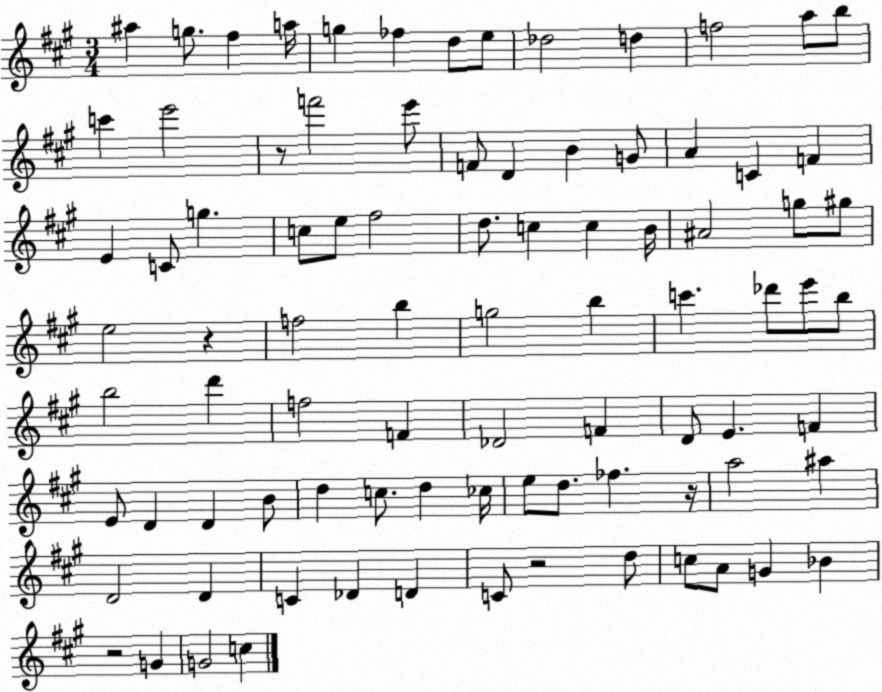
X:1
T:
M:3/4
L:1/8
K:A
^a2 =g3/2 f2 =a/2 | =g2 _f2 d e | _d4 =d2 | =f4 a b |
=c'2 e'4 | z =f'4 e' | =F D2 B2 =G | A2 =C2 =F2 |
E2 =C =g3 | =c e f4 | d3/2 =c2 =c2 B/2 | ^A4 =g ^g |
e4 z2 | =f4 b2 | =g4 b2 | =c'3 _d' e' b |
b4 d'2 | =f4 =F2 | _D4 =F2 | D E3 =F2 |
E D2 D2 B | d2 =c3/2 d2 _c/2 | e d3/2 _f3 z/2 | a4 ^a2 |
D4 D2 | =C2 _D2 =D2 | =C z4 d | =c A =G2 _B2 |
z4 =G2 | =G4 =c2 |]